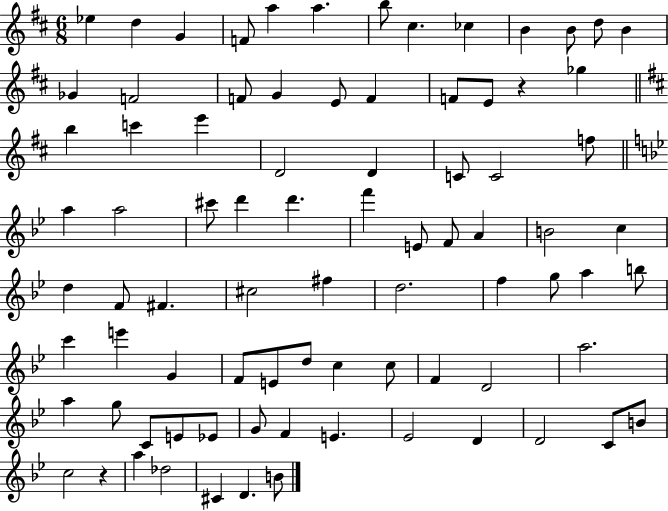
Eb5/q D5/q G4/q F4/e A5/q A5/q. B5/e C#5/q. Cb5/q B4/q B4/e D5/e B4/q Gb4/q F4/h F4/e G4/q E4/e F4/q F4/e E4/e R/q Gb5/q B5/q C6/q E6/q D4/h D4/q C4/e C4/h F5/e A5/q A5/h C#6/e D6/q D6/q. F6/q E4/e F4/e A4/q B4/h C5/q D5/q F4/e F#4/q. C#5/h F#5/q D5/h. F5/q G5/e A5/q B5/e C6/q E6/q G4/q F4/e E4/e D5/e C5/q C5/e F4/q D4/h A5/h. A5/q G5/e C4/e E4/e Eb4/e G4/e F4/q E4/q. Eb4/h D4/q D4/h C4/e B4/e C5/h R/q A5/q Db5/h C#4/q D4/q. B4/e